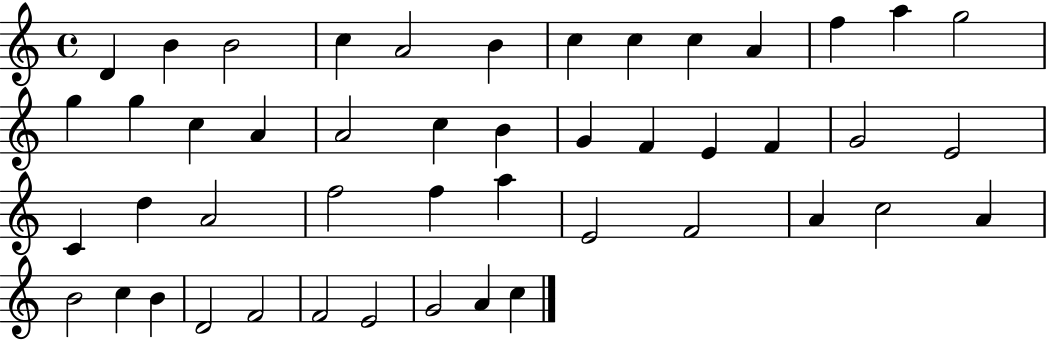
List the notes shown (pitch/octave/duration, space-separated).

D4/q B4/q B4/h C5/q A4/h B4/q C5/q C5/q C5/q A4/q F5/q A5/q G5/h G5/q G5/q C5/q A4/q A4/h C5/q B4/q G4/q F4/q E4/q F4/q G4/h E4/h C4/q D5/q A4/h F5/h F5/q A5/q E4/h F4/h A4/q C5/h A4/q B4/h C5/q B4/q D4/h F4/h F4/h E4/h G4/h A4/q C5/q